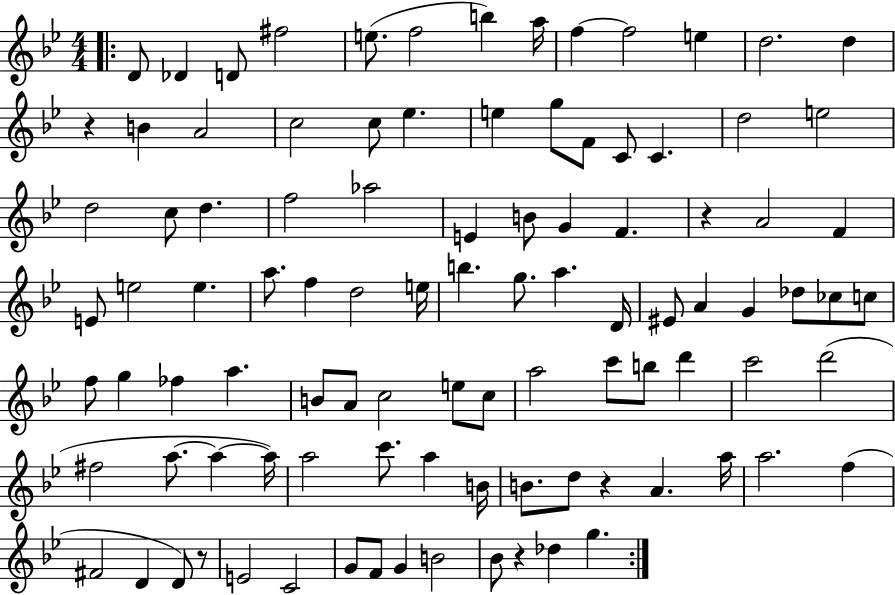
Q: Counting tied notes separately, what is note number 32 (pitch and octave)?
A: B4